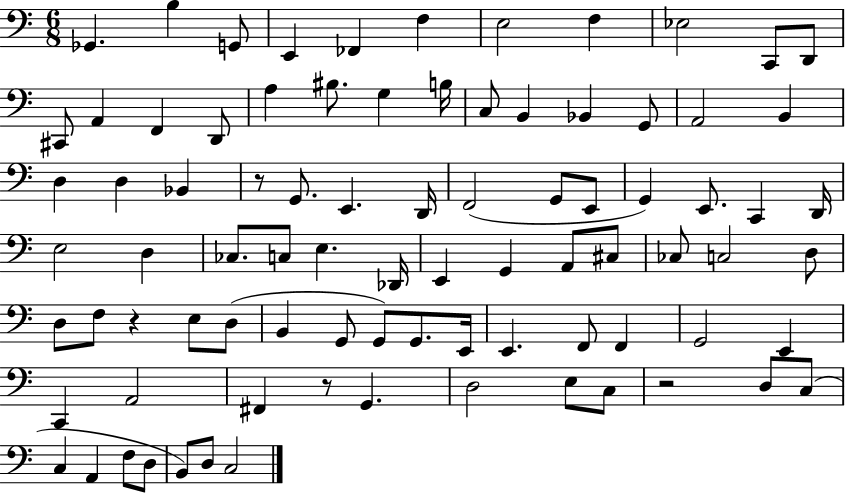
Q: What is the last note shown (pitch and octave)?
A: C3